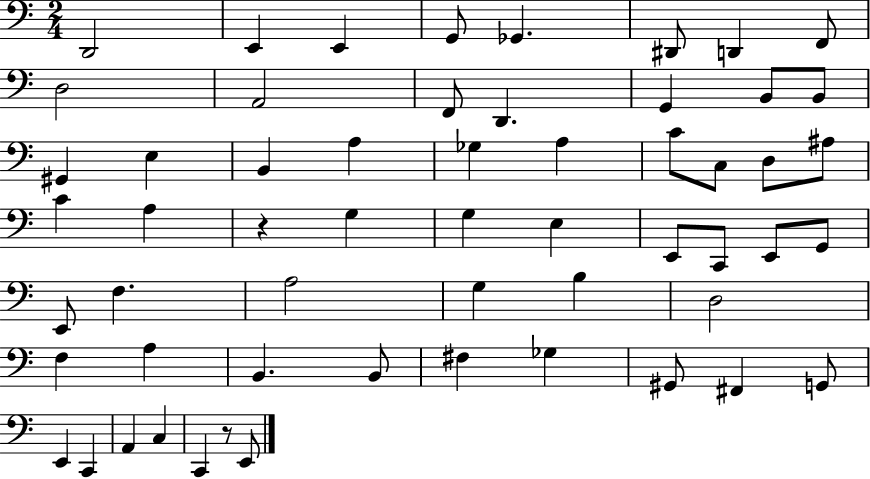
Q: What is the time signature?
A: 2/4